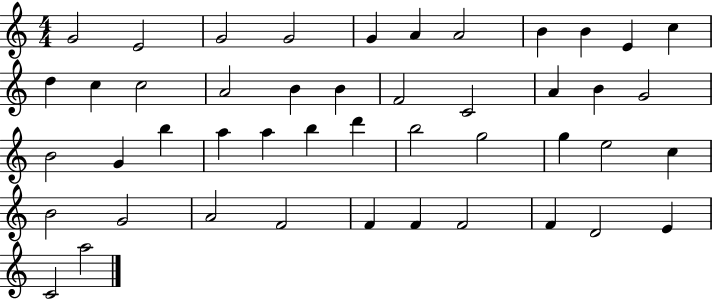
G4/h E4/h G4/h G4/h G4/q A4/q A4/h B4/q B4/q E4/q C5/q D5/q C5/q C5/h A4/h B4/q B4/q F4/h C4/h A4/q B4/q G4/h B4/h G4/q B5/q A5/q A5/q B5/q D6/q B5/h G5/h G5/q E5/h C5/q B4/h G4/h A4/h F4/h F4/q F4/q F4/h F4/q D4/h E4/q C4/h A5/h